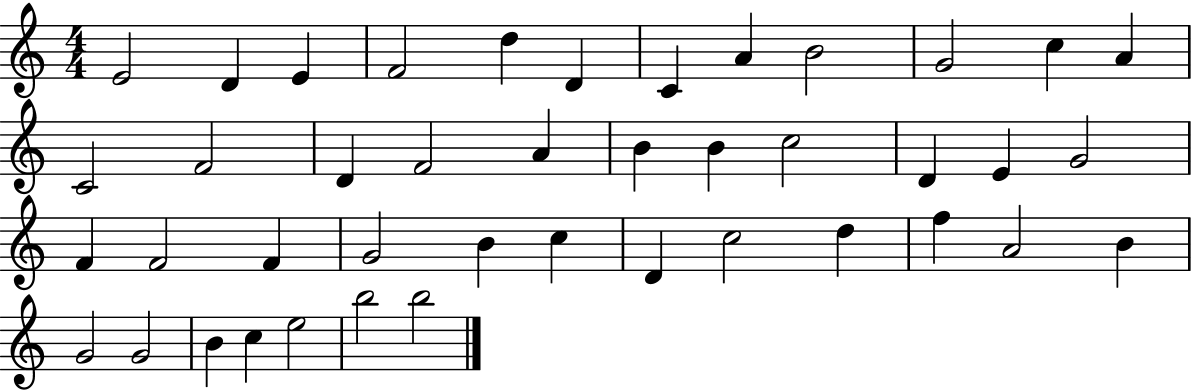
E4/h D4/q E4/q F4/h D5/q D4/q C4/q A4/q B4/h G4/h C5/q A4/q C4/h F4/h D4/q F4/h A4/q B4/q B4/q C5/h D4/q E4/q G4/h F4/q F4/h F4/q G4/h B4/q C5/q D4/q C5/h D5/q F5/q A4/h B4/q G4/h G4/h B4/q C5/q E5/h B5/h B5/h